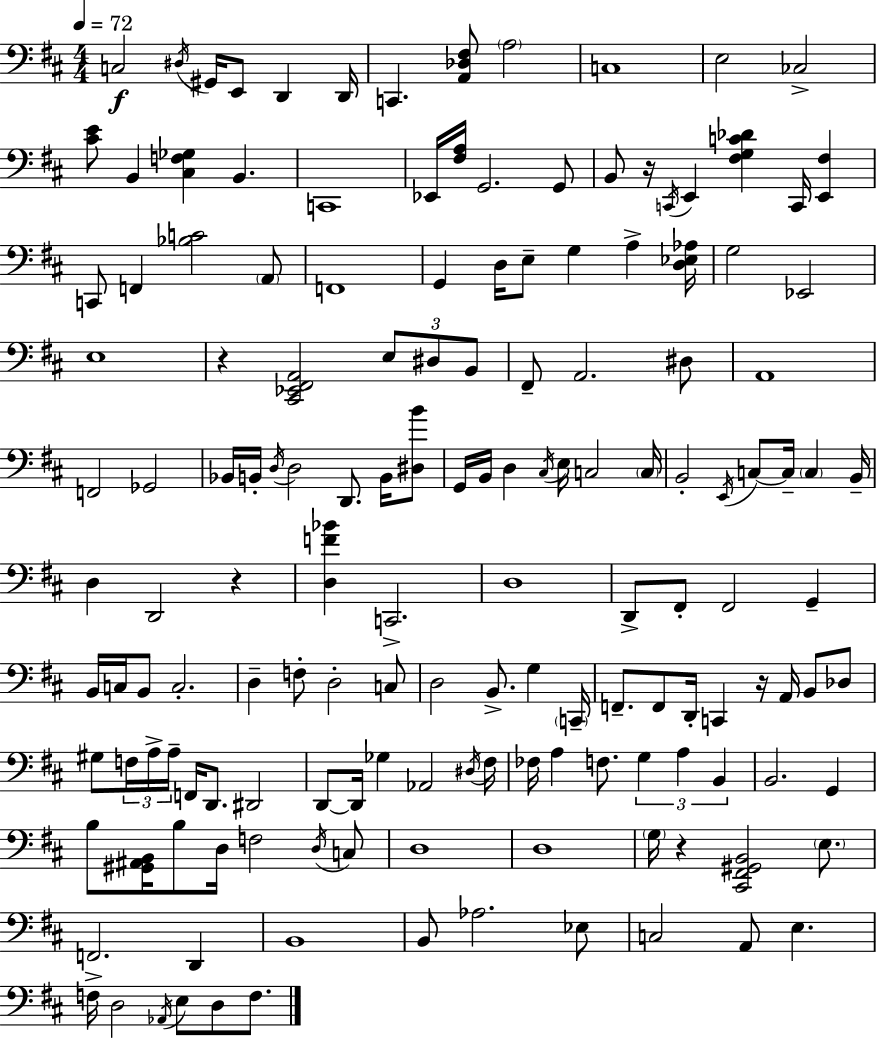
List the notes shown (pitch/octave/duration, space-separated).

C3/h {D#3/s} G#2/s E2/e D2/q D2/s C2/q. [A2,Db3,F#3]/e A3/h C3/w E3/h Cb3/h [C#4,E4]/e B2/q [C#3,F3,Gb3]/q B2/q. C2/w Eb2/s [F#3,A3]/s G2/h. G2/e B2/e R/s {C2/s} E2/q [F#3,G3,C4,Db4]/q C2/s [E2,F#3]/q C2/e F2/q [Bb3,C4]/h A2/e F2/w G2/q D3/s E3/e G3/q A3/q [D3,Eb3,Ab3]/s G3/h Eb2/h E3/w R/q [C#2,Eb2,F#2,A2]/h 3(E3/e D#3/e B2/e) F#2/e A2/h. D#3/e A2/w F2/h Gb2/h Bb2/s B2/s {D3/s} D3/h D2/e. B2/s [D#3,B4]/e G2/s B2/s D3/q {C#3/s} E3/s C3/h C3/s B2/h {E2/s} C3/e C3/s C3/q B2/s D3/q D2/h R/q [D3,F4,Bb4]/q C2/h. D3/w D2/e F#2/e F#2/h G2/q B2/s C3/s B2/e C3/h. D3/q F3/e D3/h C3/e D3/h B2/e. G3/q C2/s F2/e. F2/e D2/s C2/q R/s A2/s B2/e Db3/e G#3/e 3(F3/s A3/s A3/s) F2/s D2/e. D#2/h D2/e D2/s Gb3/q Ab2/h {D#3/s} F#3/s Fb3/s A3/q F3/e. 3(G3/q A3/q B2/q) B2/h. G2/q B3/e [G#2,A#2,B2]/s B3/e D3/s F3/h {D3/s} C3/e D3/w D3/w G3/s R/q [C#2,F#2,G#2,B2]/h E3/e. F2/h. D2/q B2/w B2/e Ab3/h. Eb3/e C3/h A2/e E3/q. F3/s D3/h {Ab2/s} E3/e D3/e F3/e.